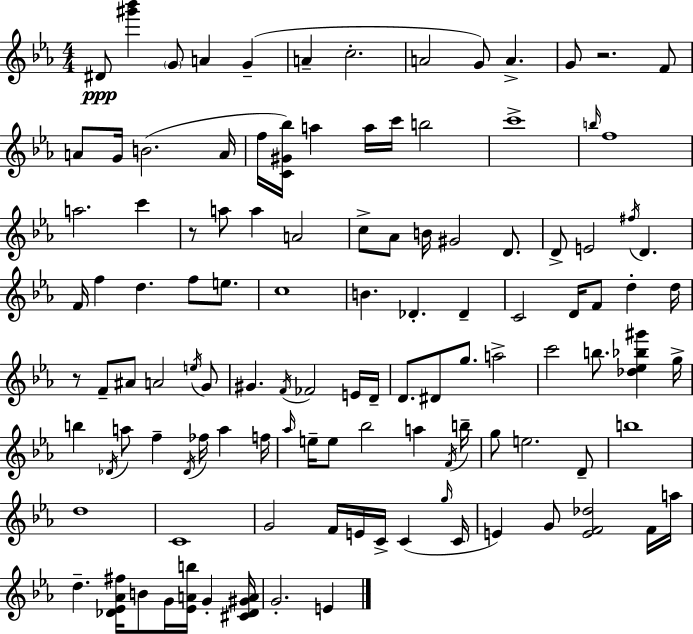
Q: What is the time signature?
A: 4/4